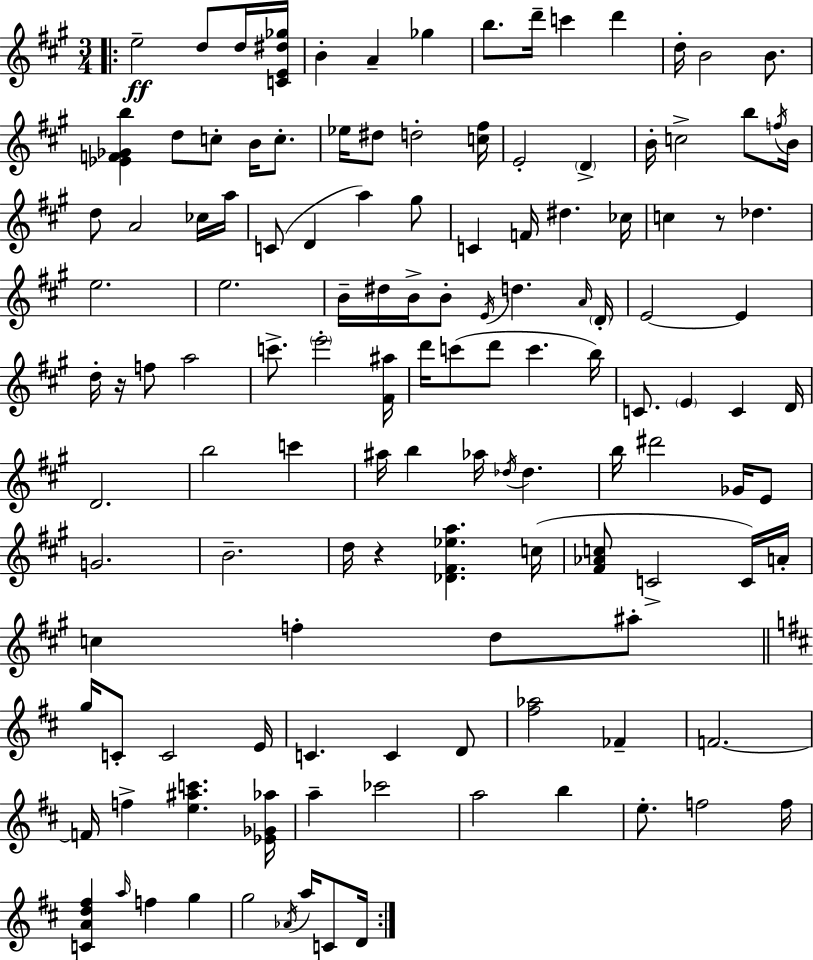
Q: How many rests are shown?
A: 3